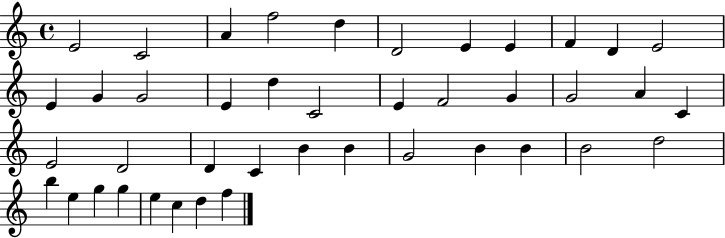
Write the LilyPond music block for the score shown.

{
  \clef treble
  \time 4/4
  \defaultTimeSignature
  \key c \major
  e'2 c'2 | a'4 f''2 d''4 | d'2 e'4 e'4 | f'4 d'4 e'2 | \break e'4 g'4 g'2 | e'4 d''4 c'2 | e'4 f'2 g'4 | g'2 a'4 c'4 | \break e'2 d'2 | d'4 c'4 b'4 b'4 | g'2 b'4 b'4 | b'2 d''2 | \break b''4 e''4 g''4 g''4 | e''4 c''4 d''4 f''4 | \bar "|."
}